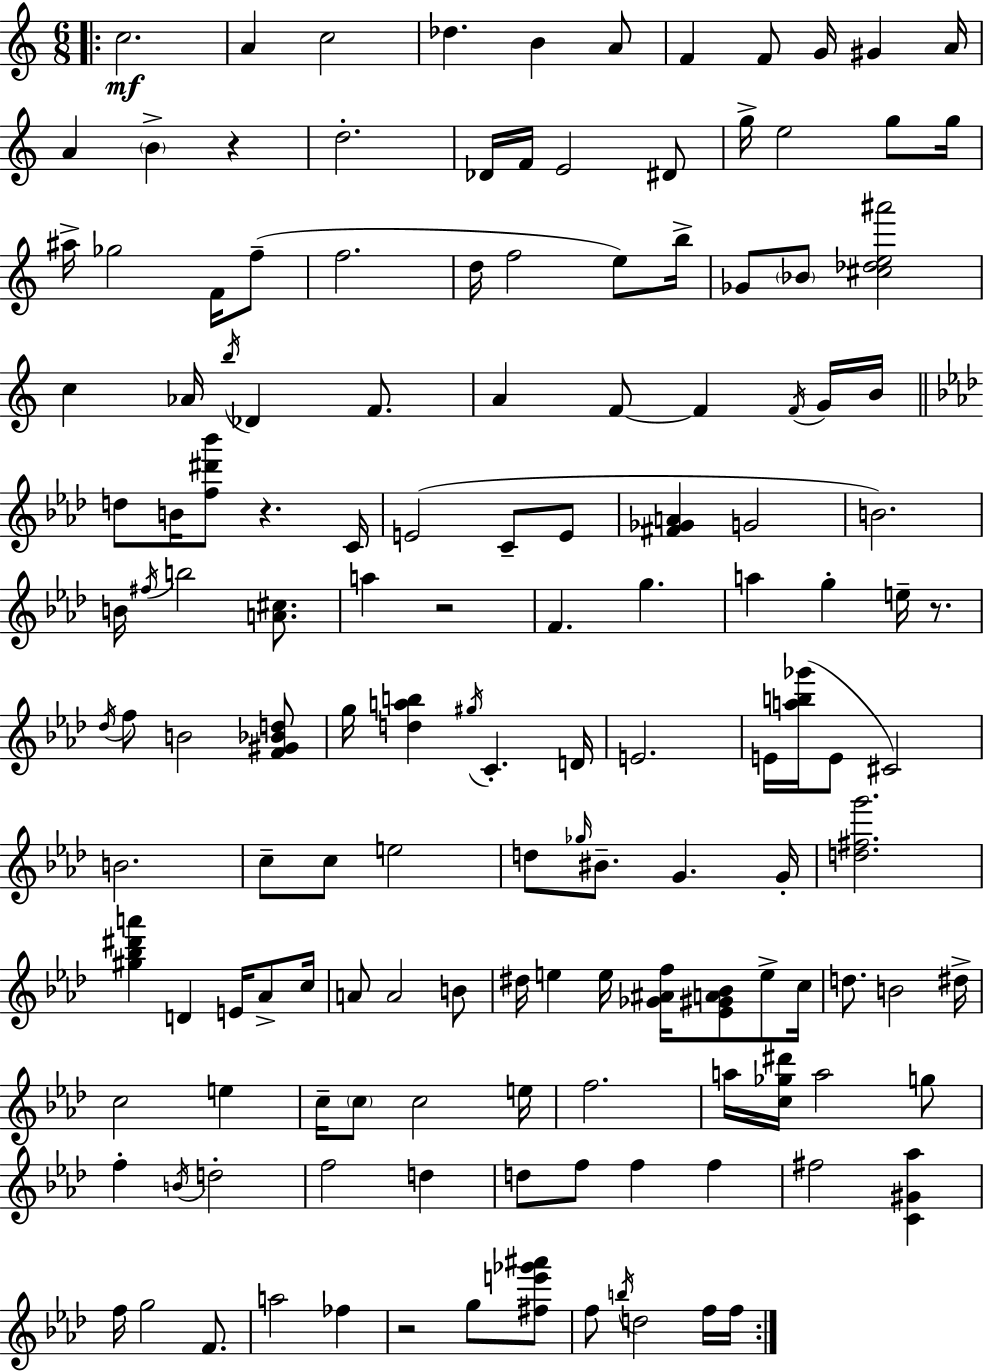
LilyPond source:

{
  \clef treble
  \numericTimeSignature
  \time 6/8
  \key a \minor
  \repeat volta 2 { \bar ".|:" c''2.\mf | a'4 c''2 | des''4. b'4 a'8 | f'4 f'8 g'16 gis'4 a'16 | \break a'4 \parenthesize b'4-> r4 | d''2.-. | des'16 f'16 e'2 dis'8 | g''16-> e''2 g''8 g''16 | \break ais''16-> ges''2 f'16 f''8--( | f''2. | d''16 f''2 e''8) b''16-> | ges'8 \parenthesize bes'8 <cis'' des'' e'' ais'''>2 | \break c''4 aes'16 \acciaccatura { b''16 } des'4 f'8. | a'4 f'8~ f'4 \acciaccatura { f'16 } g'16 b'16 | \bar "||" \break \key aes \major d''8 b'16 <f'' dis''' bes'''>8 r4. c'16 | e'2( c'8-- e'8 | <fis' ges' a'>4 g'2 | b'2.) | \break b'16 \acciaccatura { fis''16 } b''2 <a' cis''>8. | a''4 r2 | f'4. g''4. | a''4 g''4-. e''16-- r8. | \break \acciaccatura { des''16 } f''8 b'2 <f' gis' bes' d''>8 | g''16 <d'' a'' b''>4 \acciaccatura { gis''16 } c'4.-. d'16 | e'2. | e'16 <a'' b'' ges'''>16( e'8 cis'2) | \break b'2. | c''8-- c''8 e''2 | d''8 \grace { ges''16 } bis'8.-- g'4. g'16-. | <d'' fis'' g'''>2. | \break <gis'' bes'' dis''' a'''>4 d'4 e'16 aes'8-> c''16 | a'8 a'2 b'8 | dis''16 e''4 e''16 <ges' ais' f''>16 <ees' gis' a' bes'>8 e''8-> c''16 | d''8. b'2 dis''16-> | \break c''2 e''4 | c''16-- \parenthesize c''8 c''2 e''16 | f''2. | a''16 <c'' ges'' dis'''>16 a''2 g''8 | \break f''4-. \acciaccatura { b'16 } d''2-. | f''2 d''4 | d''8 f''8 f''4 f''4 | fis''2 <c' gis' aes''>4 | \break f''16 g''2 f'8. | a''2 fes''4 | r2 g''8 <fis'' e''' ges''' ais'''>8 | f''8 \acciaccatura { b''16 } d''2 f''16 f''16 | \break }
}